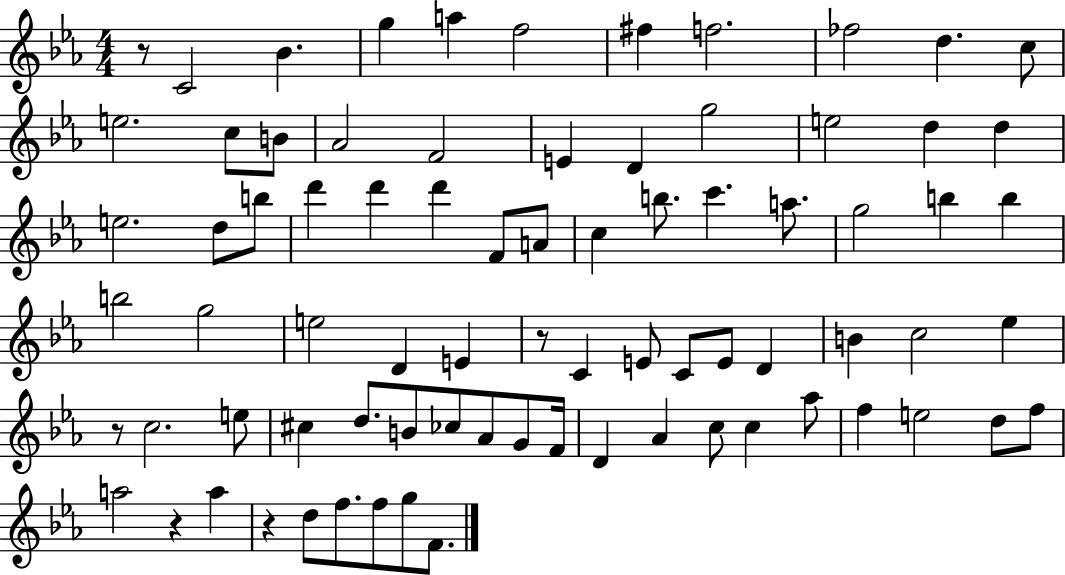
R/e C4/h Bb4/q. G5/q A5/q F5/h F#5/q F5/h. Fb5/h D5/q. C5/e E5/h. C5/e B4/e Ab4/h F4/h E4/q D4/q G5/h E5/h D5/q D5/q E5/h. D5/e B5/e D6/q D6/q D6/q F4/e A4/e C5/q B5/e. C6/q. A5/e. G5/h B5/q B5/q B5/h G5/h E5/h D4/q E4/q R/e C4/q E4/e C4/e E4/e D4/q B4/q C5/h Eb5/q R/e C5/h. E5/e C#5/q D5/e. B4/e Cb5/e Ab4/e G4/e F4/s D4/q Ab4/q C5/e C5/q Ab5/e F5/q E5/h D5/e F5/e A5/h R/q A5/q R/q D5/e F5/e. F5/e G5/e F4/e.